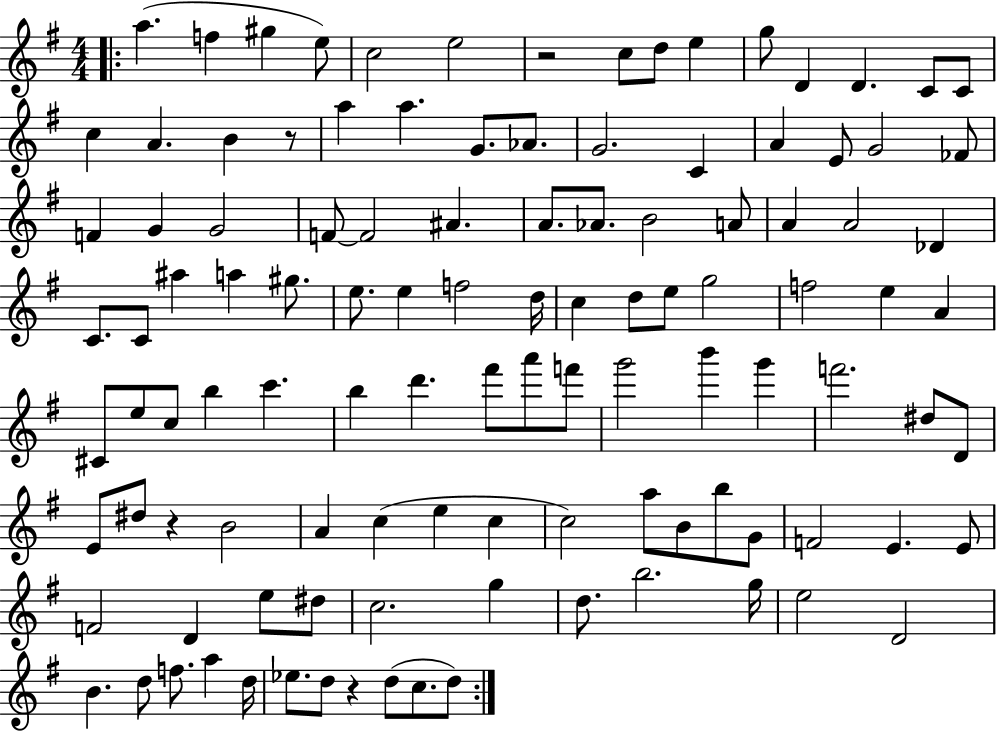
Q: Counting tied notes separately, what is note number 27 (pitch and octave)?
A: Fb4